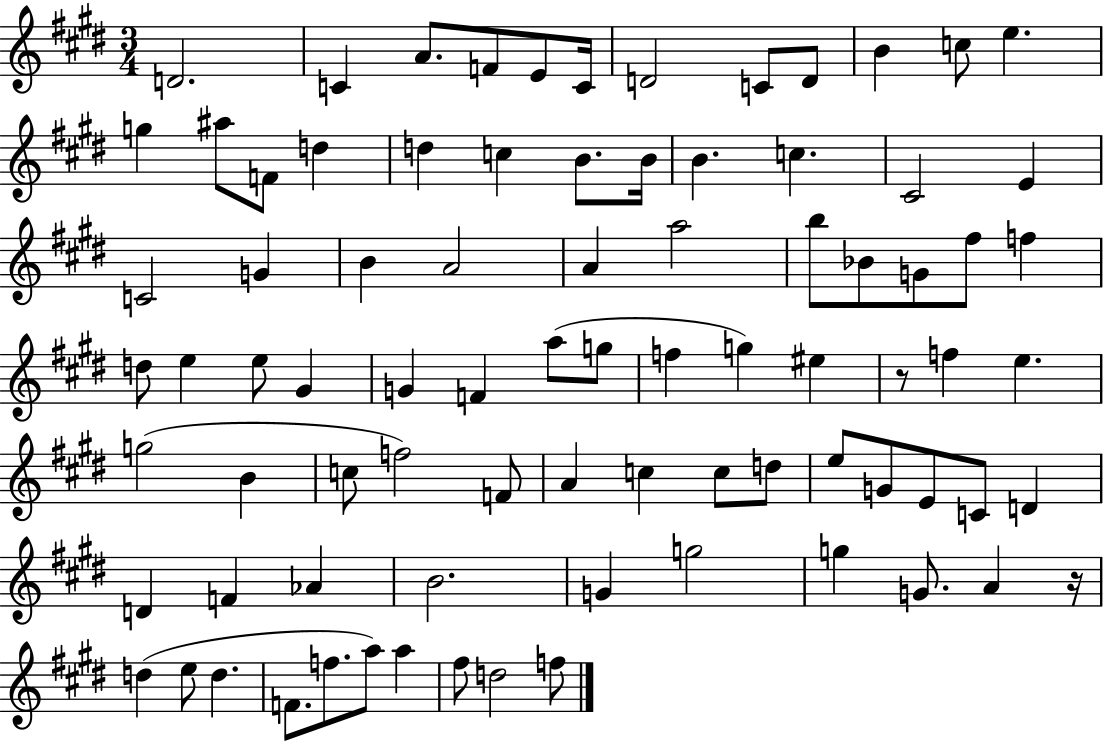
X:1
T:
M:3/4
L:1/8
K:E
=D6 | =C2 A3/2 =F E =C/2 | =D4 =C =D | B2 =c e3 |
=g2 ^a =F =d2 | =d2 =c2 B3/2 B/2 | B3 =c3 | C4 E2 |
=C4 =G2 | B2 A4 | A2 a4 | b _B =G f =f2 |
=d e2 e G2 | =G2 =F2 (a =g | =f2 =g2) ^e2 | z =f2 e3 |
(=g4 B2 | =c =f4) =F | A2 =c2 =c =d | e =G E =C =D2 |
=D2 =F2 _A2 | B6 | =G2 =g4 | =g2 =G3/2 A2 z/2 |
(=d2 e =d3 | =F3/2 =f3/2 a) a2 | f =d4 =f |]